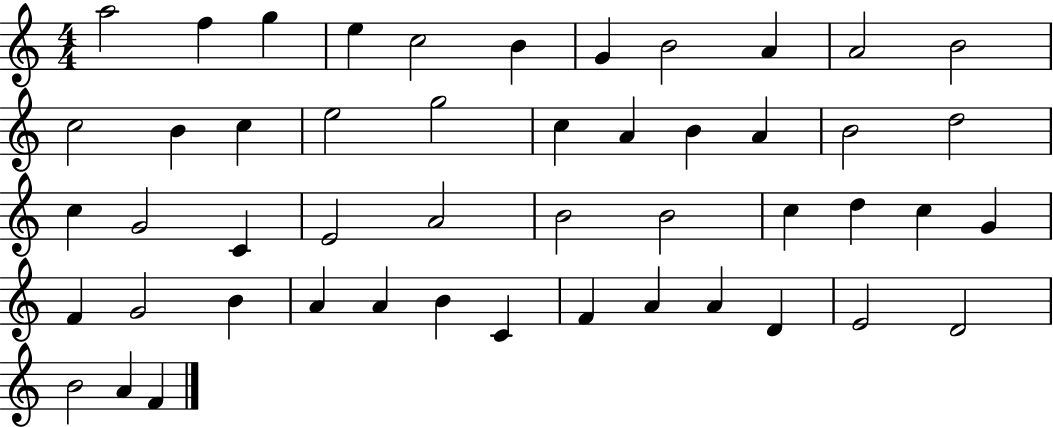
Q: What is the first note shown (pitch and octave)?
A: A5